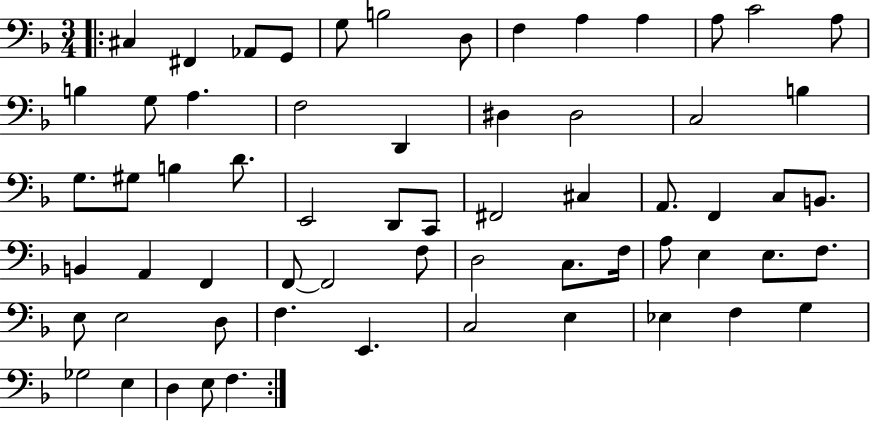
C#3/q F#2/q Ab2/e G2/e G3/e B3/h D3/e F3/q A3/q A3/q A3/e C4/h A3/e B3/q G3/e A3/q. F3/h D2/q D#3/q D#3/h C3/h B3/q G3/e. G#3/e B3/q D4/e. E2/h D2/e C2/e F#2/h C#3/q A2/e. F2/q C3/e B2/e. B2/q A2/q F2/q F2/e F2/h F3/e D3/h C3/e. F3/s A3/e E3/q E3/e. F3/e. E3/e E3/h D3/e F3/q. E2/q. C3/h E3/q Eb3/q F3/q G3/q Gb3/h E3/q D3/q E3/e F3/q.